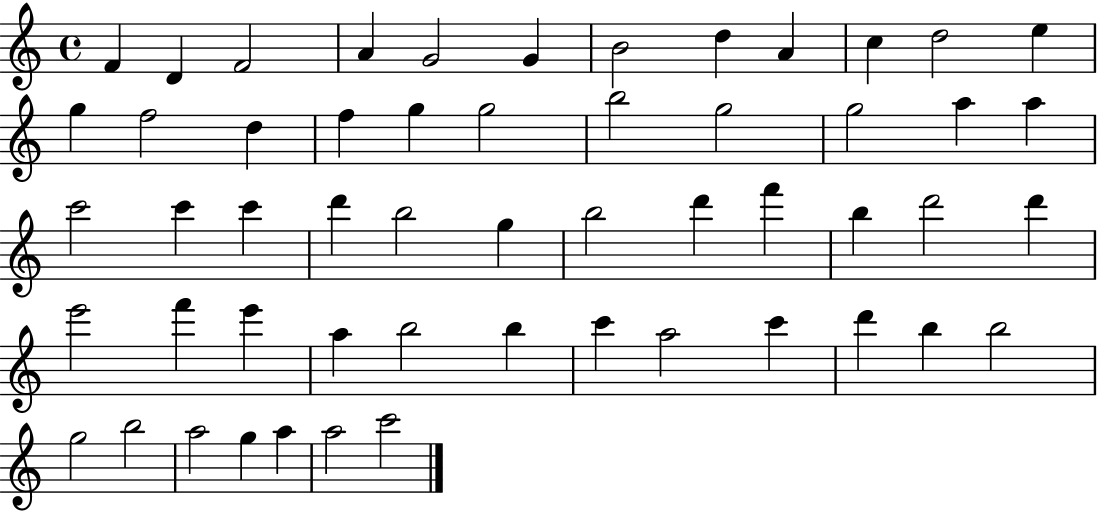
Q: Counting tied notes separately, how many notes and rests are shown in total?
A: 54